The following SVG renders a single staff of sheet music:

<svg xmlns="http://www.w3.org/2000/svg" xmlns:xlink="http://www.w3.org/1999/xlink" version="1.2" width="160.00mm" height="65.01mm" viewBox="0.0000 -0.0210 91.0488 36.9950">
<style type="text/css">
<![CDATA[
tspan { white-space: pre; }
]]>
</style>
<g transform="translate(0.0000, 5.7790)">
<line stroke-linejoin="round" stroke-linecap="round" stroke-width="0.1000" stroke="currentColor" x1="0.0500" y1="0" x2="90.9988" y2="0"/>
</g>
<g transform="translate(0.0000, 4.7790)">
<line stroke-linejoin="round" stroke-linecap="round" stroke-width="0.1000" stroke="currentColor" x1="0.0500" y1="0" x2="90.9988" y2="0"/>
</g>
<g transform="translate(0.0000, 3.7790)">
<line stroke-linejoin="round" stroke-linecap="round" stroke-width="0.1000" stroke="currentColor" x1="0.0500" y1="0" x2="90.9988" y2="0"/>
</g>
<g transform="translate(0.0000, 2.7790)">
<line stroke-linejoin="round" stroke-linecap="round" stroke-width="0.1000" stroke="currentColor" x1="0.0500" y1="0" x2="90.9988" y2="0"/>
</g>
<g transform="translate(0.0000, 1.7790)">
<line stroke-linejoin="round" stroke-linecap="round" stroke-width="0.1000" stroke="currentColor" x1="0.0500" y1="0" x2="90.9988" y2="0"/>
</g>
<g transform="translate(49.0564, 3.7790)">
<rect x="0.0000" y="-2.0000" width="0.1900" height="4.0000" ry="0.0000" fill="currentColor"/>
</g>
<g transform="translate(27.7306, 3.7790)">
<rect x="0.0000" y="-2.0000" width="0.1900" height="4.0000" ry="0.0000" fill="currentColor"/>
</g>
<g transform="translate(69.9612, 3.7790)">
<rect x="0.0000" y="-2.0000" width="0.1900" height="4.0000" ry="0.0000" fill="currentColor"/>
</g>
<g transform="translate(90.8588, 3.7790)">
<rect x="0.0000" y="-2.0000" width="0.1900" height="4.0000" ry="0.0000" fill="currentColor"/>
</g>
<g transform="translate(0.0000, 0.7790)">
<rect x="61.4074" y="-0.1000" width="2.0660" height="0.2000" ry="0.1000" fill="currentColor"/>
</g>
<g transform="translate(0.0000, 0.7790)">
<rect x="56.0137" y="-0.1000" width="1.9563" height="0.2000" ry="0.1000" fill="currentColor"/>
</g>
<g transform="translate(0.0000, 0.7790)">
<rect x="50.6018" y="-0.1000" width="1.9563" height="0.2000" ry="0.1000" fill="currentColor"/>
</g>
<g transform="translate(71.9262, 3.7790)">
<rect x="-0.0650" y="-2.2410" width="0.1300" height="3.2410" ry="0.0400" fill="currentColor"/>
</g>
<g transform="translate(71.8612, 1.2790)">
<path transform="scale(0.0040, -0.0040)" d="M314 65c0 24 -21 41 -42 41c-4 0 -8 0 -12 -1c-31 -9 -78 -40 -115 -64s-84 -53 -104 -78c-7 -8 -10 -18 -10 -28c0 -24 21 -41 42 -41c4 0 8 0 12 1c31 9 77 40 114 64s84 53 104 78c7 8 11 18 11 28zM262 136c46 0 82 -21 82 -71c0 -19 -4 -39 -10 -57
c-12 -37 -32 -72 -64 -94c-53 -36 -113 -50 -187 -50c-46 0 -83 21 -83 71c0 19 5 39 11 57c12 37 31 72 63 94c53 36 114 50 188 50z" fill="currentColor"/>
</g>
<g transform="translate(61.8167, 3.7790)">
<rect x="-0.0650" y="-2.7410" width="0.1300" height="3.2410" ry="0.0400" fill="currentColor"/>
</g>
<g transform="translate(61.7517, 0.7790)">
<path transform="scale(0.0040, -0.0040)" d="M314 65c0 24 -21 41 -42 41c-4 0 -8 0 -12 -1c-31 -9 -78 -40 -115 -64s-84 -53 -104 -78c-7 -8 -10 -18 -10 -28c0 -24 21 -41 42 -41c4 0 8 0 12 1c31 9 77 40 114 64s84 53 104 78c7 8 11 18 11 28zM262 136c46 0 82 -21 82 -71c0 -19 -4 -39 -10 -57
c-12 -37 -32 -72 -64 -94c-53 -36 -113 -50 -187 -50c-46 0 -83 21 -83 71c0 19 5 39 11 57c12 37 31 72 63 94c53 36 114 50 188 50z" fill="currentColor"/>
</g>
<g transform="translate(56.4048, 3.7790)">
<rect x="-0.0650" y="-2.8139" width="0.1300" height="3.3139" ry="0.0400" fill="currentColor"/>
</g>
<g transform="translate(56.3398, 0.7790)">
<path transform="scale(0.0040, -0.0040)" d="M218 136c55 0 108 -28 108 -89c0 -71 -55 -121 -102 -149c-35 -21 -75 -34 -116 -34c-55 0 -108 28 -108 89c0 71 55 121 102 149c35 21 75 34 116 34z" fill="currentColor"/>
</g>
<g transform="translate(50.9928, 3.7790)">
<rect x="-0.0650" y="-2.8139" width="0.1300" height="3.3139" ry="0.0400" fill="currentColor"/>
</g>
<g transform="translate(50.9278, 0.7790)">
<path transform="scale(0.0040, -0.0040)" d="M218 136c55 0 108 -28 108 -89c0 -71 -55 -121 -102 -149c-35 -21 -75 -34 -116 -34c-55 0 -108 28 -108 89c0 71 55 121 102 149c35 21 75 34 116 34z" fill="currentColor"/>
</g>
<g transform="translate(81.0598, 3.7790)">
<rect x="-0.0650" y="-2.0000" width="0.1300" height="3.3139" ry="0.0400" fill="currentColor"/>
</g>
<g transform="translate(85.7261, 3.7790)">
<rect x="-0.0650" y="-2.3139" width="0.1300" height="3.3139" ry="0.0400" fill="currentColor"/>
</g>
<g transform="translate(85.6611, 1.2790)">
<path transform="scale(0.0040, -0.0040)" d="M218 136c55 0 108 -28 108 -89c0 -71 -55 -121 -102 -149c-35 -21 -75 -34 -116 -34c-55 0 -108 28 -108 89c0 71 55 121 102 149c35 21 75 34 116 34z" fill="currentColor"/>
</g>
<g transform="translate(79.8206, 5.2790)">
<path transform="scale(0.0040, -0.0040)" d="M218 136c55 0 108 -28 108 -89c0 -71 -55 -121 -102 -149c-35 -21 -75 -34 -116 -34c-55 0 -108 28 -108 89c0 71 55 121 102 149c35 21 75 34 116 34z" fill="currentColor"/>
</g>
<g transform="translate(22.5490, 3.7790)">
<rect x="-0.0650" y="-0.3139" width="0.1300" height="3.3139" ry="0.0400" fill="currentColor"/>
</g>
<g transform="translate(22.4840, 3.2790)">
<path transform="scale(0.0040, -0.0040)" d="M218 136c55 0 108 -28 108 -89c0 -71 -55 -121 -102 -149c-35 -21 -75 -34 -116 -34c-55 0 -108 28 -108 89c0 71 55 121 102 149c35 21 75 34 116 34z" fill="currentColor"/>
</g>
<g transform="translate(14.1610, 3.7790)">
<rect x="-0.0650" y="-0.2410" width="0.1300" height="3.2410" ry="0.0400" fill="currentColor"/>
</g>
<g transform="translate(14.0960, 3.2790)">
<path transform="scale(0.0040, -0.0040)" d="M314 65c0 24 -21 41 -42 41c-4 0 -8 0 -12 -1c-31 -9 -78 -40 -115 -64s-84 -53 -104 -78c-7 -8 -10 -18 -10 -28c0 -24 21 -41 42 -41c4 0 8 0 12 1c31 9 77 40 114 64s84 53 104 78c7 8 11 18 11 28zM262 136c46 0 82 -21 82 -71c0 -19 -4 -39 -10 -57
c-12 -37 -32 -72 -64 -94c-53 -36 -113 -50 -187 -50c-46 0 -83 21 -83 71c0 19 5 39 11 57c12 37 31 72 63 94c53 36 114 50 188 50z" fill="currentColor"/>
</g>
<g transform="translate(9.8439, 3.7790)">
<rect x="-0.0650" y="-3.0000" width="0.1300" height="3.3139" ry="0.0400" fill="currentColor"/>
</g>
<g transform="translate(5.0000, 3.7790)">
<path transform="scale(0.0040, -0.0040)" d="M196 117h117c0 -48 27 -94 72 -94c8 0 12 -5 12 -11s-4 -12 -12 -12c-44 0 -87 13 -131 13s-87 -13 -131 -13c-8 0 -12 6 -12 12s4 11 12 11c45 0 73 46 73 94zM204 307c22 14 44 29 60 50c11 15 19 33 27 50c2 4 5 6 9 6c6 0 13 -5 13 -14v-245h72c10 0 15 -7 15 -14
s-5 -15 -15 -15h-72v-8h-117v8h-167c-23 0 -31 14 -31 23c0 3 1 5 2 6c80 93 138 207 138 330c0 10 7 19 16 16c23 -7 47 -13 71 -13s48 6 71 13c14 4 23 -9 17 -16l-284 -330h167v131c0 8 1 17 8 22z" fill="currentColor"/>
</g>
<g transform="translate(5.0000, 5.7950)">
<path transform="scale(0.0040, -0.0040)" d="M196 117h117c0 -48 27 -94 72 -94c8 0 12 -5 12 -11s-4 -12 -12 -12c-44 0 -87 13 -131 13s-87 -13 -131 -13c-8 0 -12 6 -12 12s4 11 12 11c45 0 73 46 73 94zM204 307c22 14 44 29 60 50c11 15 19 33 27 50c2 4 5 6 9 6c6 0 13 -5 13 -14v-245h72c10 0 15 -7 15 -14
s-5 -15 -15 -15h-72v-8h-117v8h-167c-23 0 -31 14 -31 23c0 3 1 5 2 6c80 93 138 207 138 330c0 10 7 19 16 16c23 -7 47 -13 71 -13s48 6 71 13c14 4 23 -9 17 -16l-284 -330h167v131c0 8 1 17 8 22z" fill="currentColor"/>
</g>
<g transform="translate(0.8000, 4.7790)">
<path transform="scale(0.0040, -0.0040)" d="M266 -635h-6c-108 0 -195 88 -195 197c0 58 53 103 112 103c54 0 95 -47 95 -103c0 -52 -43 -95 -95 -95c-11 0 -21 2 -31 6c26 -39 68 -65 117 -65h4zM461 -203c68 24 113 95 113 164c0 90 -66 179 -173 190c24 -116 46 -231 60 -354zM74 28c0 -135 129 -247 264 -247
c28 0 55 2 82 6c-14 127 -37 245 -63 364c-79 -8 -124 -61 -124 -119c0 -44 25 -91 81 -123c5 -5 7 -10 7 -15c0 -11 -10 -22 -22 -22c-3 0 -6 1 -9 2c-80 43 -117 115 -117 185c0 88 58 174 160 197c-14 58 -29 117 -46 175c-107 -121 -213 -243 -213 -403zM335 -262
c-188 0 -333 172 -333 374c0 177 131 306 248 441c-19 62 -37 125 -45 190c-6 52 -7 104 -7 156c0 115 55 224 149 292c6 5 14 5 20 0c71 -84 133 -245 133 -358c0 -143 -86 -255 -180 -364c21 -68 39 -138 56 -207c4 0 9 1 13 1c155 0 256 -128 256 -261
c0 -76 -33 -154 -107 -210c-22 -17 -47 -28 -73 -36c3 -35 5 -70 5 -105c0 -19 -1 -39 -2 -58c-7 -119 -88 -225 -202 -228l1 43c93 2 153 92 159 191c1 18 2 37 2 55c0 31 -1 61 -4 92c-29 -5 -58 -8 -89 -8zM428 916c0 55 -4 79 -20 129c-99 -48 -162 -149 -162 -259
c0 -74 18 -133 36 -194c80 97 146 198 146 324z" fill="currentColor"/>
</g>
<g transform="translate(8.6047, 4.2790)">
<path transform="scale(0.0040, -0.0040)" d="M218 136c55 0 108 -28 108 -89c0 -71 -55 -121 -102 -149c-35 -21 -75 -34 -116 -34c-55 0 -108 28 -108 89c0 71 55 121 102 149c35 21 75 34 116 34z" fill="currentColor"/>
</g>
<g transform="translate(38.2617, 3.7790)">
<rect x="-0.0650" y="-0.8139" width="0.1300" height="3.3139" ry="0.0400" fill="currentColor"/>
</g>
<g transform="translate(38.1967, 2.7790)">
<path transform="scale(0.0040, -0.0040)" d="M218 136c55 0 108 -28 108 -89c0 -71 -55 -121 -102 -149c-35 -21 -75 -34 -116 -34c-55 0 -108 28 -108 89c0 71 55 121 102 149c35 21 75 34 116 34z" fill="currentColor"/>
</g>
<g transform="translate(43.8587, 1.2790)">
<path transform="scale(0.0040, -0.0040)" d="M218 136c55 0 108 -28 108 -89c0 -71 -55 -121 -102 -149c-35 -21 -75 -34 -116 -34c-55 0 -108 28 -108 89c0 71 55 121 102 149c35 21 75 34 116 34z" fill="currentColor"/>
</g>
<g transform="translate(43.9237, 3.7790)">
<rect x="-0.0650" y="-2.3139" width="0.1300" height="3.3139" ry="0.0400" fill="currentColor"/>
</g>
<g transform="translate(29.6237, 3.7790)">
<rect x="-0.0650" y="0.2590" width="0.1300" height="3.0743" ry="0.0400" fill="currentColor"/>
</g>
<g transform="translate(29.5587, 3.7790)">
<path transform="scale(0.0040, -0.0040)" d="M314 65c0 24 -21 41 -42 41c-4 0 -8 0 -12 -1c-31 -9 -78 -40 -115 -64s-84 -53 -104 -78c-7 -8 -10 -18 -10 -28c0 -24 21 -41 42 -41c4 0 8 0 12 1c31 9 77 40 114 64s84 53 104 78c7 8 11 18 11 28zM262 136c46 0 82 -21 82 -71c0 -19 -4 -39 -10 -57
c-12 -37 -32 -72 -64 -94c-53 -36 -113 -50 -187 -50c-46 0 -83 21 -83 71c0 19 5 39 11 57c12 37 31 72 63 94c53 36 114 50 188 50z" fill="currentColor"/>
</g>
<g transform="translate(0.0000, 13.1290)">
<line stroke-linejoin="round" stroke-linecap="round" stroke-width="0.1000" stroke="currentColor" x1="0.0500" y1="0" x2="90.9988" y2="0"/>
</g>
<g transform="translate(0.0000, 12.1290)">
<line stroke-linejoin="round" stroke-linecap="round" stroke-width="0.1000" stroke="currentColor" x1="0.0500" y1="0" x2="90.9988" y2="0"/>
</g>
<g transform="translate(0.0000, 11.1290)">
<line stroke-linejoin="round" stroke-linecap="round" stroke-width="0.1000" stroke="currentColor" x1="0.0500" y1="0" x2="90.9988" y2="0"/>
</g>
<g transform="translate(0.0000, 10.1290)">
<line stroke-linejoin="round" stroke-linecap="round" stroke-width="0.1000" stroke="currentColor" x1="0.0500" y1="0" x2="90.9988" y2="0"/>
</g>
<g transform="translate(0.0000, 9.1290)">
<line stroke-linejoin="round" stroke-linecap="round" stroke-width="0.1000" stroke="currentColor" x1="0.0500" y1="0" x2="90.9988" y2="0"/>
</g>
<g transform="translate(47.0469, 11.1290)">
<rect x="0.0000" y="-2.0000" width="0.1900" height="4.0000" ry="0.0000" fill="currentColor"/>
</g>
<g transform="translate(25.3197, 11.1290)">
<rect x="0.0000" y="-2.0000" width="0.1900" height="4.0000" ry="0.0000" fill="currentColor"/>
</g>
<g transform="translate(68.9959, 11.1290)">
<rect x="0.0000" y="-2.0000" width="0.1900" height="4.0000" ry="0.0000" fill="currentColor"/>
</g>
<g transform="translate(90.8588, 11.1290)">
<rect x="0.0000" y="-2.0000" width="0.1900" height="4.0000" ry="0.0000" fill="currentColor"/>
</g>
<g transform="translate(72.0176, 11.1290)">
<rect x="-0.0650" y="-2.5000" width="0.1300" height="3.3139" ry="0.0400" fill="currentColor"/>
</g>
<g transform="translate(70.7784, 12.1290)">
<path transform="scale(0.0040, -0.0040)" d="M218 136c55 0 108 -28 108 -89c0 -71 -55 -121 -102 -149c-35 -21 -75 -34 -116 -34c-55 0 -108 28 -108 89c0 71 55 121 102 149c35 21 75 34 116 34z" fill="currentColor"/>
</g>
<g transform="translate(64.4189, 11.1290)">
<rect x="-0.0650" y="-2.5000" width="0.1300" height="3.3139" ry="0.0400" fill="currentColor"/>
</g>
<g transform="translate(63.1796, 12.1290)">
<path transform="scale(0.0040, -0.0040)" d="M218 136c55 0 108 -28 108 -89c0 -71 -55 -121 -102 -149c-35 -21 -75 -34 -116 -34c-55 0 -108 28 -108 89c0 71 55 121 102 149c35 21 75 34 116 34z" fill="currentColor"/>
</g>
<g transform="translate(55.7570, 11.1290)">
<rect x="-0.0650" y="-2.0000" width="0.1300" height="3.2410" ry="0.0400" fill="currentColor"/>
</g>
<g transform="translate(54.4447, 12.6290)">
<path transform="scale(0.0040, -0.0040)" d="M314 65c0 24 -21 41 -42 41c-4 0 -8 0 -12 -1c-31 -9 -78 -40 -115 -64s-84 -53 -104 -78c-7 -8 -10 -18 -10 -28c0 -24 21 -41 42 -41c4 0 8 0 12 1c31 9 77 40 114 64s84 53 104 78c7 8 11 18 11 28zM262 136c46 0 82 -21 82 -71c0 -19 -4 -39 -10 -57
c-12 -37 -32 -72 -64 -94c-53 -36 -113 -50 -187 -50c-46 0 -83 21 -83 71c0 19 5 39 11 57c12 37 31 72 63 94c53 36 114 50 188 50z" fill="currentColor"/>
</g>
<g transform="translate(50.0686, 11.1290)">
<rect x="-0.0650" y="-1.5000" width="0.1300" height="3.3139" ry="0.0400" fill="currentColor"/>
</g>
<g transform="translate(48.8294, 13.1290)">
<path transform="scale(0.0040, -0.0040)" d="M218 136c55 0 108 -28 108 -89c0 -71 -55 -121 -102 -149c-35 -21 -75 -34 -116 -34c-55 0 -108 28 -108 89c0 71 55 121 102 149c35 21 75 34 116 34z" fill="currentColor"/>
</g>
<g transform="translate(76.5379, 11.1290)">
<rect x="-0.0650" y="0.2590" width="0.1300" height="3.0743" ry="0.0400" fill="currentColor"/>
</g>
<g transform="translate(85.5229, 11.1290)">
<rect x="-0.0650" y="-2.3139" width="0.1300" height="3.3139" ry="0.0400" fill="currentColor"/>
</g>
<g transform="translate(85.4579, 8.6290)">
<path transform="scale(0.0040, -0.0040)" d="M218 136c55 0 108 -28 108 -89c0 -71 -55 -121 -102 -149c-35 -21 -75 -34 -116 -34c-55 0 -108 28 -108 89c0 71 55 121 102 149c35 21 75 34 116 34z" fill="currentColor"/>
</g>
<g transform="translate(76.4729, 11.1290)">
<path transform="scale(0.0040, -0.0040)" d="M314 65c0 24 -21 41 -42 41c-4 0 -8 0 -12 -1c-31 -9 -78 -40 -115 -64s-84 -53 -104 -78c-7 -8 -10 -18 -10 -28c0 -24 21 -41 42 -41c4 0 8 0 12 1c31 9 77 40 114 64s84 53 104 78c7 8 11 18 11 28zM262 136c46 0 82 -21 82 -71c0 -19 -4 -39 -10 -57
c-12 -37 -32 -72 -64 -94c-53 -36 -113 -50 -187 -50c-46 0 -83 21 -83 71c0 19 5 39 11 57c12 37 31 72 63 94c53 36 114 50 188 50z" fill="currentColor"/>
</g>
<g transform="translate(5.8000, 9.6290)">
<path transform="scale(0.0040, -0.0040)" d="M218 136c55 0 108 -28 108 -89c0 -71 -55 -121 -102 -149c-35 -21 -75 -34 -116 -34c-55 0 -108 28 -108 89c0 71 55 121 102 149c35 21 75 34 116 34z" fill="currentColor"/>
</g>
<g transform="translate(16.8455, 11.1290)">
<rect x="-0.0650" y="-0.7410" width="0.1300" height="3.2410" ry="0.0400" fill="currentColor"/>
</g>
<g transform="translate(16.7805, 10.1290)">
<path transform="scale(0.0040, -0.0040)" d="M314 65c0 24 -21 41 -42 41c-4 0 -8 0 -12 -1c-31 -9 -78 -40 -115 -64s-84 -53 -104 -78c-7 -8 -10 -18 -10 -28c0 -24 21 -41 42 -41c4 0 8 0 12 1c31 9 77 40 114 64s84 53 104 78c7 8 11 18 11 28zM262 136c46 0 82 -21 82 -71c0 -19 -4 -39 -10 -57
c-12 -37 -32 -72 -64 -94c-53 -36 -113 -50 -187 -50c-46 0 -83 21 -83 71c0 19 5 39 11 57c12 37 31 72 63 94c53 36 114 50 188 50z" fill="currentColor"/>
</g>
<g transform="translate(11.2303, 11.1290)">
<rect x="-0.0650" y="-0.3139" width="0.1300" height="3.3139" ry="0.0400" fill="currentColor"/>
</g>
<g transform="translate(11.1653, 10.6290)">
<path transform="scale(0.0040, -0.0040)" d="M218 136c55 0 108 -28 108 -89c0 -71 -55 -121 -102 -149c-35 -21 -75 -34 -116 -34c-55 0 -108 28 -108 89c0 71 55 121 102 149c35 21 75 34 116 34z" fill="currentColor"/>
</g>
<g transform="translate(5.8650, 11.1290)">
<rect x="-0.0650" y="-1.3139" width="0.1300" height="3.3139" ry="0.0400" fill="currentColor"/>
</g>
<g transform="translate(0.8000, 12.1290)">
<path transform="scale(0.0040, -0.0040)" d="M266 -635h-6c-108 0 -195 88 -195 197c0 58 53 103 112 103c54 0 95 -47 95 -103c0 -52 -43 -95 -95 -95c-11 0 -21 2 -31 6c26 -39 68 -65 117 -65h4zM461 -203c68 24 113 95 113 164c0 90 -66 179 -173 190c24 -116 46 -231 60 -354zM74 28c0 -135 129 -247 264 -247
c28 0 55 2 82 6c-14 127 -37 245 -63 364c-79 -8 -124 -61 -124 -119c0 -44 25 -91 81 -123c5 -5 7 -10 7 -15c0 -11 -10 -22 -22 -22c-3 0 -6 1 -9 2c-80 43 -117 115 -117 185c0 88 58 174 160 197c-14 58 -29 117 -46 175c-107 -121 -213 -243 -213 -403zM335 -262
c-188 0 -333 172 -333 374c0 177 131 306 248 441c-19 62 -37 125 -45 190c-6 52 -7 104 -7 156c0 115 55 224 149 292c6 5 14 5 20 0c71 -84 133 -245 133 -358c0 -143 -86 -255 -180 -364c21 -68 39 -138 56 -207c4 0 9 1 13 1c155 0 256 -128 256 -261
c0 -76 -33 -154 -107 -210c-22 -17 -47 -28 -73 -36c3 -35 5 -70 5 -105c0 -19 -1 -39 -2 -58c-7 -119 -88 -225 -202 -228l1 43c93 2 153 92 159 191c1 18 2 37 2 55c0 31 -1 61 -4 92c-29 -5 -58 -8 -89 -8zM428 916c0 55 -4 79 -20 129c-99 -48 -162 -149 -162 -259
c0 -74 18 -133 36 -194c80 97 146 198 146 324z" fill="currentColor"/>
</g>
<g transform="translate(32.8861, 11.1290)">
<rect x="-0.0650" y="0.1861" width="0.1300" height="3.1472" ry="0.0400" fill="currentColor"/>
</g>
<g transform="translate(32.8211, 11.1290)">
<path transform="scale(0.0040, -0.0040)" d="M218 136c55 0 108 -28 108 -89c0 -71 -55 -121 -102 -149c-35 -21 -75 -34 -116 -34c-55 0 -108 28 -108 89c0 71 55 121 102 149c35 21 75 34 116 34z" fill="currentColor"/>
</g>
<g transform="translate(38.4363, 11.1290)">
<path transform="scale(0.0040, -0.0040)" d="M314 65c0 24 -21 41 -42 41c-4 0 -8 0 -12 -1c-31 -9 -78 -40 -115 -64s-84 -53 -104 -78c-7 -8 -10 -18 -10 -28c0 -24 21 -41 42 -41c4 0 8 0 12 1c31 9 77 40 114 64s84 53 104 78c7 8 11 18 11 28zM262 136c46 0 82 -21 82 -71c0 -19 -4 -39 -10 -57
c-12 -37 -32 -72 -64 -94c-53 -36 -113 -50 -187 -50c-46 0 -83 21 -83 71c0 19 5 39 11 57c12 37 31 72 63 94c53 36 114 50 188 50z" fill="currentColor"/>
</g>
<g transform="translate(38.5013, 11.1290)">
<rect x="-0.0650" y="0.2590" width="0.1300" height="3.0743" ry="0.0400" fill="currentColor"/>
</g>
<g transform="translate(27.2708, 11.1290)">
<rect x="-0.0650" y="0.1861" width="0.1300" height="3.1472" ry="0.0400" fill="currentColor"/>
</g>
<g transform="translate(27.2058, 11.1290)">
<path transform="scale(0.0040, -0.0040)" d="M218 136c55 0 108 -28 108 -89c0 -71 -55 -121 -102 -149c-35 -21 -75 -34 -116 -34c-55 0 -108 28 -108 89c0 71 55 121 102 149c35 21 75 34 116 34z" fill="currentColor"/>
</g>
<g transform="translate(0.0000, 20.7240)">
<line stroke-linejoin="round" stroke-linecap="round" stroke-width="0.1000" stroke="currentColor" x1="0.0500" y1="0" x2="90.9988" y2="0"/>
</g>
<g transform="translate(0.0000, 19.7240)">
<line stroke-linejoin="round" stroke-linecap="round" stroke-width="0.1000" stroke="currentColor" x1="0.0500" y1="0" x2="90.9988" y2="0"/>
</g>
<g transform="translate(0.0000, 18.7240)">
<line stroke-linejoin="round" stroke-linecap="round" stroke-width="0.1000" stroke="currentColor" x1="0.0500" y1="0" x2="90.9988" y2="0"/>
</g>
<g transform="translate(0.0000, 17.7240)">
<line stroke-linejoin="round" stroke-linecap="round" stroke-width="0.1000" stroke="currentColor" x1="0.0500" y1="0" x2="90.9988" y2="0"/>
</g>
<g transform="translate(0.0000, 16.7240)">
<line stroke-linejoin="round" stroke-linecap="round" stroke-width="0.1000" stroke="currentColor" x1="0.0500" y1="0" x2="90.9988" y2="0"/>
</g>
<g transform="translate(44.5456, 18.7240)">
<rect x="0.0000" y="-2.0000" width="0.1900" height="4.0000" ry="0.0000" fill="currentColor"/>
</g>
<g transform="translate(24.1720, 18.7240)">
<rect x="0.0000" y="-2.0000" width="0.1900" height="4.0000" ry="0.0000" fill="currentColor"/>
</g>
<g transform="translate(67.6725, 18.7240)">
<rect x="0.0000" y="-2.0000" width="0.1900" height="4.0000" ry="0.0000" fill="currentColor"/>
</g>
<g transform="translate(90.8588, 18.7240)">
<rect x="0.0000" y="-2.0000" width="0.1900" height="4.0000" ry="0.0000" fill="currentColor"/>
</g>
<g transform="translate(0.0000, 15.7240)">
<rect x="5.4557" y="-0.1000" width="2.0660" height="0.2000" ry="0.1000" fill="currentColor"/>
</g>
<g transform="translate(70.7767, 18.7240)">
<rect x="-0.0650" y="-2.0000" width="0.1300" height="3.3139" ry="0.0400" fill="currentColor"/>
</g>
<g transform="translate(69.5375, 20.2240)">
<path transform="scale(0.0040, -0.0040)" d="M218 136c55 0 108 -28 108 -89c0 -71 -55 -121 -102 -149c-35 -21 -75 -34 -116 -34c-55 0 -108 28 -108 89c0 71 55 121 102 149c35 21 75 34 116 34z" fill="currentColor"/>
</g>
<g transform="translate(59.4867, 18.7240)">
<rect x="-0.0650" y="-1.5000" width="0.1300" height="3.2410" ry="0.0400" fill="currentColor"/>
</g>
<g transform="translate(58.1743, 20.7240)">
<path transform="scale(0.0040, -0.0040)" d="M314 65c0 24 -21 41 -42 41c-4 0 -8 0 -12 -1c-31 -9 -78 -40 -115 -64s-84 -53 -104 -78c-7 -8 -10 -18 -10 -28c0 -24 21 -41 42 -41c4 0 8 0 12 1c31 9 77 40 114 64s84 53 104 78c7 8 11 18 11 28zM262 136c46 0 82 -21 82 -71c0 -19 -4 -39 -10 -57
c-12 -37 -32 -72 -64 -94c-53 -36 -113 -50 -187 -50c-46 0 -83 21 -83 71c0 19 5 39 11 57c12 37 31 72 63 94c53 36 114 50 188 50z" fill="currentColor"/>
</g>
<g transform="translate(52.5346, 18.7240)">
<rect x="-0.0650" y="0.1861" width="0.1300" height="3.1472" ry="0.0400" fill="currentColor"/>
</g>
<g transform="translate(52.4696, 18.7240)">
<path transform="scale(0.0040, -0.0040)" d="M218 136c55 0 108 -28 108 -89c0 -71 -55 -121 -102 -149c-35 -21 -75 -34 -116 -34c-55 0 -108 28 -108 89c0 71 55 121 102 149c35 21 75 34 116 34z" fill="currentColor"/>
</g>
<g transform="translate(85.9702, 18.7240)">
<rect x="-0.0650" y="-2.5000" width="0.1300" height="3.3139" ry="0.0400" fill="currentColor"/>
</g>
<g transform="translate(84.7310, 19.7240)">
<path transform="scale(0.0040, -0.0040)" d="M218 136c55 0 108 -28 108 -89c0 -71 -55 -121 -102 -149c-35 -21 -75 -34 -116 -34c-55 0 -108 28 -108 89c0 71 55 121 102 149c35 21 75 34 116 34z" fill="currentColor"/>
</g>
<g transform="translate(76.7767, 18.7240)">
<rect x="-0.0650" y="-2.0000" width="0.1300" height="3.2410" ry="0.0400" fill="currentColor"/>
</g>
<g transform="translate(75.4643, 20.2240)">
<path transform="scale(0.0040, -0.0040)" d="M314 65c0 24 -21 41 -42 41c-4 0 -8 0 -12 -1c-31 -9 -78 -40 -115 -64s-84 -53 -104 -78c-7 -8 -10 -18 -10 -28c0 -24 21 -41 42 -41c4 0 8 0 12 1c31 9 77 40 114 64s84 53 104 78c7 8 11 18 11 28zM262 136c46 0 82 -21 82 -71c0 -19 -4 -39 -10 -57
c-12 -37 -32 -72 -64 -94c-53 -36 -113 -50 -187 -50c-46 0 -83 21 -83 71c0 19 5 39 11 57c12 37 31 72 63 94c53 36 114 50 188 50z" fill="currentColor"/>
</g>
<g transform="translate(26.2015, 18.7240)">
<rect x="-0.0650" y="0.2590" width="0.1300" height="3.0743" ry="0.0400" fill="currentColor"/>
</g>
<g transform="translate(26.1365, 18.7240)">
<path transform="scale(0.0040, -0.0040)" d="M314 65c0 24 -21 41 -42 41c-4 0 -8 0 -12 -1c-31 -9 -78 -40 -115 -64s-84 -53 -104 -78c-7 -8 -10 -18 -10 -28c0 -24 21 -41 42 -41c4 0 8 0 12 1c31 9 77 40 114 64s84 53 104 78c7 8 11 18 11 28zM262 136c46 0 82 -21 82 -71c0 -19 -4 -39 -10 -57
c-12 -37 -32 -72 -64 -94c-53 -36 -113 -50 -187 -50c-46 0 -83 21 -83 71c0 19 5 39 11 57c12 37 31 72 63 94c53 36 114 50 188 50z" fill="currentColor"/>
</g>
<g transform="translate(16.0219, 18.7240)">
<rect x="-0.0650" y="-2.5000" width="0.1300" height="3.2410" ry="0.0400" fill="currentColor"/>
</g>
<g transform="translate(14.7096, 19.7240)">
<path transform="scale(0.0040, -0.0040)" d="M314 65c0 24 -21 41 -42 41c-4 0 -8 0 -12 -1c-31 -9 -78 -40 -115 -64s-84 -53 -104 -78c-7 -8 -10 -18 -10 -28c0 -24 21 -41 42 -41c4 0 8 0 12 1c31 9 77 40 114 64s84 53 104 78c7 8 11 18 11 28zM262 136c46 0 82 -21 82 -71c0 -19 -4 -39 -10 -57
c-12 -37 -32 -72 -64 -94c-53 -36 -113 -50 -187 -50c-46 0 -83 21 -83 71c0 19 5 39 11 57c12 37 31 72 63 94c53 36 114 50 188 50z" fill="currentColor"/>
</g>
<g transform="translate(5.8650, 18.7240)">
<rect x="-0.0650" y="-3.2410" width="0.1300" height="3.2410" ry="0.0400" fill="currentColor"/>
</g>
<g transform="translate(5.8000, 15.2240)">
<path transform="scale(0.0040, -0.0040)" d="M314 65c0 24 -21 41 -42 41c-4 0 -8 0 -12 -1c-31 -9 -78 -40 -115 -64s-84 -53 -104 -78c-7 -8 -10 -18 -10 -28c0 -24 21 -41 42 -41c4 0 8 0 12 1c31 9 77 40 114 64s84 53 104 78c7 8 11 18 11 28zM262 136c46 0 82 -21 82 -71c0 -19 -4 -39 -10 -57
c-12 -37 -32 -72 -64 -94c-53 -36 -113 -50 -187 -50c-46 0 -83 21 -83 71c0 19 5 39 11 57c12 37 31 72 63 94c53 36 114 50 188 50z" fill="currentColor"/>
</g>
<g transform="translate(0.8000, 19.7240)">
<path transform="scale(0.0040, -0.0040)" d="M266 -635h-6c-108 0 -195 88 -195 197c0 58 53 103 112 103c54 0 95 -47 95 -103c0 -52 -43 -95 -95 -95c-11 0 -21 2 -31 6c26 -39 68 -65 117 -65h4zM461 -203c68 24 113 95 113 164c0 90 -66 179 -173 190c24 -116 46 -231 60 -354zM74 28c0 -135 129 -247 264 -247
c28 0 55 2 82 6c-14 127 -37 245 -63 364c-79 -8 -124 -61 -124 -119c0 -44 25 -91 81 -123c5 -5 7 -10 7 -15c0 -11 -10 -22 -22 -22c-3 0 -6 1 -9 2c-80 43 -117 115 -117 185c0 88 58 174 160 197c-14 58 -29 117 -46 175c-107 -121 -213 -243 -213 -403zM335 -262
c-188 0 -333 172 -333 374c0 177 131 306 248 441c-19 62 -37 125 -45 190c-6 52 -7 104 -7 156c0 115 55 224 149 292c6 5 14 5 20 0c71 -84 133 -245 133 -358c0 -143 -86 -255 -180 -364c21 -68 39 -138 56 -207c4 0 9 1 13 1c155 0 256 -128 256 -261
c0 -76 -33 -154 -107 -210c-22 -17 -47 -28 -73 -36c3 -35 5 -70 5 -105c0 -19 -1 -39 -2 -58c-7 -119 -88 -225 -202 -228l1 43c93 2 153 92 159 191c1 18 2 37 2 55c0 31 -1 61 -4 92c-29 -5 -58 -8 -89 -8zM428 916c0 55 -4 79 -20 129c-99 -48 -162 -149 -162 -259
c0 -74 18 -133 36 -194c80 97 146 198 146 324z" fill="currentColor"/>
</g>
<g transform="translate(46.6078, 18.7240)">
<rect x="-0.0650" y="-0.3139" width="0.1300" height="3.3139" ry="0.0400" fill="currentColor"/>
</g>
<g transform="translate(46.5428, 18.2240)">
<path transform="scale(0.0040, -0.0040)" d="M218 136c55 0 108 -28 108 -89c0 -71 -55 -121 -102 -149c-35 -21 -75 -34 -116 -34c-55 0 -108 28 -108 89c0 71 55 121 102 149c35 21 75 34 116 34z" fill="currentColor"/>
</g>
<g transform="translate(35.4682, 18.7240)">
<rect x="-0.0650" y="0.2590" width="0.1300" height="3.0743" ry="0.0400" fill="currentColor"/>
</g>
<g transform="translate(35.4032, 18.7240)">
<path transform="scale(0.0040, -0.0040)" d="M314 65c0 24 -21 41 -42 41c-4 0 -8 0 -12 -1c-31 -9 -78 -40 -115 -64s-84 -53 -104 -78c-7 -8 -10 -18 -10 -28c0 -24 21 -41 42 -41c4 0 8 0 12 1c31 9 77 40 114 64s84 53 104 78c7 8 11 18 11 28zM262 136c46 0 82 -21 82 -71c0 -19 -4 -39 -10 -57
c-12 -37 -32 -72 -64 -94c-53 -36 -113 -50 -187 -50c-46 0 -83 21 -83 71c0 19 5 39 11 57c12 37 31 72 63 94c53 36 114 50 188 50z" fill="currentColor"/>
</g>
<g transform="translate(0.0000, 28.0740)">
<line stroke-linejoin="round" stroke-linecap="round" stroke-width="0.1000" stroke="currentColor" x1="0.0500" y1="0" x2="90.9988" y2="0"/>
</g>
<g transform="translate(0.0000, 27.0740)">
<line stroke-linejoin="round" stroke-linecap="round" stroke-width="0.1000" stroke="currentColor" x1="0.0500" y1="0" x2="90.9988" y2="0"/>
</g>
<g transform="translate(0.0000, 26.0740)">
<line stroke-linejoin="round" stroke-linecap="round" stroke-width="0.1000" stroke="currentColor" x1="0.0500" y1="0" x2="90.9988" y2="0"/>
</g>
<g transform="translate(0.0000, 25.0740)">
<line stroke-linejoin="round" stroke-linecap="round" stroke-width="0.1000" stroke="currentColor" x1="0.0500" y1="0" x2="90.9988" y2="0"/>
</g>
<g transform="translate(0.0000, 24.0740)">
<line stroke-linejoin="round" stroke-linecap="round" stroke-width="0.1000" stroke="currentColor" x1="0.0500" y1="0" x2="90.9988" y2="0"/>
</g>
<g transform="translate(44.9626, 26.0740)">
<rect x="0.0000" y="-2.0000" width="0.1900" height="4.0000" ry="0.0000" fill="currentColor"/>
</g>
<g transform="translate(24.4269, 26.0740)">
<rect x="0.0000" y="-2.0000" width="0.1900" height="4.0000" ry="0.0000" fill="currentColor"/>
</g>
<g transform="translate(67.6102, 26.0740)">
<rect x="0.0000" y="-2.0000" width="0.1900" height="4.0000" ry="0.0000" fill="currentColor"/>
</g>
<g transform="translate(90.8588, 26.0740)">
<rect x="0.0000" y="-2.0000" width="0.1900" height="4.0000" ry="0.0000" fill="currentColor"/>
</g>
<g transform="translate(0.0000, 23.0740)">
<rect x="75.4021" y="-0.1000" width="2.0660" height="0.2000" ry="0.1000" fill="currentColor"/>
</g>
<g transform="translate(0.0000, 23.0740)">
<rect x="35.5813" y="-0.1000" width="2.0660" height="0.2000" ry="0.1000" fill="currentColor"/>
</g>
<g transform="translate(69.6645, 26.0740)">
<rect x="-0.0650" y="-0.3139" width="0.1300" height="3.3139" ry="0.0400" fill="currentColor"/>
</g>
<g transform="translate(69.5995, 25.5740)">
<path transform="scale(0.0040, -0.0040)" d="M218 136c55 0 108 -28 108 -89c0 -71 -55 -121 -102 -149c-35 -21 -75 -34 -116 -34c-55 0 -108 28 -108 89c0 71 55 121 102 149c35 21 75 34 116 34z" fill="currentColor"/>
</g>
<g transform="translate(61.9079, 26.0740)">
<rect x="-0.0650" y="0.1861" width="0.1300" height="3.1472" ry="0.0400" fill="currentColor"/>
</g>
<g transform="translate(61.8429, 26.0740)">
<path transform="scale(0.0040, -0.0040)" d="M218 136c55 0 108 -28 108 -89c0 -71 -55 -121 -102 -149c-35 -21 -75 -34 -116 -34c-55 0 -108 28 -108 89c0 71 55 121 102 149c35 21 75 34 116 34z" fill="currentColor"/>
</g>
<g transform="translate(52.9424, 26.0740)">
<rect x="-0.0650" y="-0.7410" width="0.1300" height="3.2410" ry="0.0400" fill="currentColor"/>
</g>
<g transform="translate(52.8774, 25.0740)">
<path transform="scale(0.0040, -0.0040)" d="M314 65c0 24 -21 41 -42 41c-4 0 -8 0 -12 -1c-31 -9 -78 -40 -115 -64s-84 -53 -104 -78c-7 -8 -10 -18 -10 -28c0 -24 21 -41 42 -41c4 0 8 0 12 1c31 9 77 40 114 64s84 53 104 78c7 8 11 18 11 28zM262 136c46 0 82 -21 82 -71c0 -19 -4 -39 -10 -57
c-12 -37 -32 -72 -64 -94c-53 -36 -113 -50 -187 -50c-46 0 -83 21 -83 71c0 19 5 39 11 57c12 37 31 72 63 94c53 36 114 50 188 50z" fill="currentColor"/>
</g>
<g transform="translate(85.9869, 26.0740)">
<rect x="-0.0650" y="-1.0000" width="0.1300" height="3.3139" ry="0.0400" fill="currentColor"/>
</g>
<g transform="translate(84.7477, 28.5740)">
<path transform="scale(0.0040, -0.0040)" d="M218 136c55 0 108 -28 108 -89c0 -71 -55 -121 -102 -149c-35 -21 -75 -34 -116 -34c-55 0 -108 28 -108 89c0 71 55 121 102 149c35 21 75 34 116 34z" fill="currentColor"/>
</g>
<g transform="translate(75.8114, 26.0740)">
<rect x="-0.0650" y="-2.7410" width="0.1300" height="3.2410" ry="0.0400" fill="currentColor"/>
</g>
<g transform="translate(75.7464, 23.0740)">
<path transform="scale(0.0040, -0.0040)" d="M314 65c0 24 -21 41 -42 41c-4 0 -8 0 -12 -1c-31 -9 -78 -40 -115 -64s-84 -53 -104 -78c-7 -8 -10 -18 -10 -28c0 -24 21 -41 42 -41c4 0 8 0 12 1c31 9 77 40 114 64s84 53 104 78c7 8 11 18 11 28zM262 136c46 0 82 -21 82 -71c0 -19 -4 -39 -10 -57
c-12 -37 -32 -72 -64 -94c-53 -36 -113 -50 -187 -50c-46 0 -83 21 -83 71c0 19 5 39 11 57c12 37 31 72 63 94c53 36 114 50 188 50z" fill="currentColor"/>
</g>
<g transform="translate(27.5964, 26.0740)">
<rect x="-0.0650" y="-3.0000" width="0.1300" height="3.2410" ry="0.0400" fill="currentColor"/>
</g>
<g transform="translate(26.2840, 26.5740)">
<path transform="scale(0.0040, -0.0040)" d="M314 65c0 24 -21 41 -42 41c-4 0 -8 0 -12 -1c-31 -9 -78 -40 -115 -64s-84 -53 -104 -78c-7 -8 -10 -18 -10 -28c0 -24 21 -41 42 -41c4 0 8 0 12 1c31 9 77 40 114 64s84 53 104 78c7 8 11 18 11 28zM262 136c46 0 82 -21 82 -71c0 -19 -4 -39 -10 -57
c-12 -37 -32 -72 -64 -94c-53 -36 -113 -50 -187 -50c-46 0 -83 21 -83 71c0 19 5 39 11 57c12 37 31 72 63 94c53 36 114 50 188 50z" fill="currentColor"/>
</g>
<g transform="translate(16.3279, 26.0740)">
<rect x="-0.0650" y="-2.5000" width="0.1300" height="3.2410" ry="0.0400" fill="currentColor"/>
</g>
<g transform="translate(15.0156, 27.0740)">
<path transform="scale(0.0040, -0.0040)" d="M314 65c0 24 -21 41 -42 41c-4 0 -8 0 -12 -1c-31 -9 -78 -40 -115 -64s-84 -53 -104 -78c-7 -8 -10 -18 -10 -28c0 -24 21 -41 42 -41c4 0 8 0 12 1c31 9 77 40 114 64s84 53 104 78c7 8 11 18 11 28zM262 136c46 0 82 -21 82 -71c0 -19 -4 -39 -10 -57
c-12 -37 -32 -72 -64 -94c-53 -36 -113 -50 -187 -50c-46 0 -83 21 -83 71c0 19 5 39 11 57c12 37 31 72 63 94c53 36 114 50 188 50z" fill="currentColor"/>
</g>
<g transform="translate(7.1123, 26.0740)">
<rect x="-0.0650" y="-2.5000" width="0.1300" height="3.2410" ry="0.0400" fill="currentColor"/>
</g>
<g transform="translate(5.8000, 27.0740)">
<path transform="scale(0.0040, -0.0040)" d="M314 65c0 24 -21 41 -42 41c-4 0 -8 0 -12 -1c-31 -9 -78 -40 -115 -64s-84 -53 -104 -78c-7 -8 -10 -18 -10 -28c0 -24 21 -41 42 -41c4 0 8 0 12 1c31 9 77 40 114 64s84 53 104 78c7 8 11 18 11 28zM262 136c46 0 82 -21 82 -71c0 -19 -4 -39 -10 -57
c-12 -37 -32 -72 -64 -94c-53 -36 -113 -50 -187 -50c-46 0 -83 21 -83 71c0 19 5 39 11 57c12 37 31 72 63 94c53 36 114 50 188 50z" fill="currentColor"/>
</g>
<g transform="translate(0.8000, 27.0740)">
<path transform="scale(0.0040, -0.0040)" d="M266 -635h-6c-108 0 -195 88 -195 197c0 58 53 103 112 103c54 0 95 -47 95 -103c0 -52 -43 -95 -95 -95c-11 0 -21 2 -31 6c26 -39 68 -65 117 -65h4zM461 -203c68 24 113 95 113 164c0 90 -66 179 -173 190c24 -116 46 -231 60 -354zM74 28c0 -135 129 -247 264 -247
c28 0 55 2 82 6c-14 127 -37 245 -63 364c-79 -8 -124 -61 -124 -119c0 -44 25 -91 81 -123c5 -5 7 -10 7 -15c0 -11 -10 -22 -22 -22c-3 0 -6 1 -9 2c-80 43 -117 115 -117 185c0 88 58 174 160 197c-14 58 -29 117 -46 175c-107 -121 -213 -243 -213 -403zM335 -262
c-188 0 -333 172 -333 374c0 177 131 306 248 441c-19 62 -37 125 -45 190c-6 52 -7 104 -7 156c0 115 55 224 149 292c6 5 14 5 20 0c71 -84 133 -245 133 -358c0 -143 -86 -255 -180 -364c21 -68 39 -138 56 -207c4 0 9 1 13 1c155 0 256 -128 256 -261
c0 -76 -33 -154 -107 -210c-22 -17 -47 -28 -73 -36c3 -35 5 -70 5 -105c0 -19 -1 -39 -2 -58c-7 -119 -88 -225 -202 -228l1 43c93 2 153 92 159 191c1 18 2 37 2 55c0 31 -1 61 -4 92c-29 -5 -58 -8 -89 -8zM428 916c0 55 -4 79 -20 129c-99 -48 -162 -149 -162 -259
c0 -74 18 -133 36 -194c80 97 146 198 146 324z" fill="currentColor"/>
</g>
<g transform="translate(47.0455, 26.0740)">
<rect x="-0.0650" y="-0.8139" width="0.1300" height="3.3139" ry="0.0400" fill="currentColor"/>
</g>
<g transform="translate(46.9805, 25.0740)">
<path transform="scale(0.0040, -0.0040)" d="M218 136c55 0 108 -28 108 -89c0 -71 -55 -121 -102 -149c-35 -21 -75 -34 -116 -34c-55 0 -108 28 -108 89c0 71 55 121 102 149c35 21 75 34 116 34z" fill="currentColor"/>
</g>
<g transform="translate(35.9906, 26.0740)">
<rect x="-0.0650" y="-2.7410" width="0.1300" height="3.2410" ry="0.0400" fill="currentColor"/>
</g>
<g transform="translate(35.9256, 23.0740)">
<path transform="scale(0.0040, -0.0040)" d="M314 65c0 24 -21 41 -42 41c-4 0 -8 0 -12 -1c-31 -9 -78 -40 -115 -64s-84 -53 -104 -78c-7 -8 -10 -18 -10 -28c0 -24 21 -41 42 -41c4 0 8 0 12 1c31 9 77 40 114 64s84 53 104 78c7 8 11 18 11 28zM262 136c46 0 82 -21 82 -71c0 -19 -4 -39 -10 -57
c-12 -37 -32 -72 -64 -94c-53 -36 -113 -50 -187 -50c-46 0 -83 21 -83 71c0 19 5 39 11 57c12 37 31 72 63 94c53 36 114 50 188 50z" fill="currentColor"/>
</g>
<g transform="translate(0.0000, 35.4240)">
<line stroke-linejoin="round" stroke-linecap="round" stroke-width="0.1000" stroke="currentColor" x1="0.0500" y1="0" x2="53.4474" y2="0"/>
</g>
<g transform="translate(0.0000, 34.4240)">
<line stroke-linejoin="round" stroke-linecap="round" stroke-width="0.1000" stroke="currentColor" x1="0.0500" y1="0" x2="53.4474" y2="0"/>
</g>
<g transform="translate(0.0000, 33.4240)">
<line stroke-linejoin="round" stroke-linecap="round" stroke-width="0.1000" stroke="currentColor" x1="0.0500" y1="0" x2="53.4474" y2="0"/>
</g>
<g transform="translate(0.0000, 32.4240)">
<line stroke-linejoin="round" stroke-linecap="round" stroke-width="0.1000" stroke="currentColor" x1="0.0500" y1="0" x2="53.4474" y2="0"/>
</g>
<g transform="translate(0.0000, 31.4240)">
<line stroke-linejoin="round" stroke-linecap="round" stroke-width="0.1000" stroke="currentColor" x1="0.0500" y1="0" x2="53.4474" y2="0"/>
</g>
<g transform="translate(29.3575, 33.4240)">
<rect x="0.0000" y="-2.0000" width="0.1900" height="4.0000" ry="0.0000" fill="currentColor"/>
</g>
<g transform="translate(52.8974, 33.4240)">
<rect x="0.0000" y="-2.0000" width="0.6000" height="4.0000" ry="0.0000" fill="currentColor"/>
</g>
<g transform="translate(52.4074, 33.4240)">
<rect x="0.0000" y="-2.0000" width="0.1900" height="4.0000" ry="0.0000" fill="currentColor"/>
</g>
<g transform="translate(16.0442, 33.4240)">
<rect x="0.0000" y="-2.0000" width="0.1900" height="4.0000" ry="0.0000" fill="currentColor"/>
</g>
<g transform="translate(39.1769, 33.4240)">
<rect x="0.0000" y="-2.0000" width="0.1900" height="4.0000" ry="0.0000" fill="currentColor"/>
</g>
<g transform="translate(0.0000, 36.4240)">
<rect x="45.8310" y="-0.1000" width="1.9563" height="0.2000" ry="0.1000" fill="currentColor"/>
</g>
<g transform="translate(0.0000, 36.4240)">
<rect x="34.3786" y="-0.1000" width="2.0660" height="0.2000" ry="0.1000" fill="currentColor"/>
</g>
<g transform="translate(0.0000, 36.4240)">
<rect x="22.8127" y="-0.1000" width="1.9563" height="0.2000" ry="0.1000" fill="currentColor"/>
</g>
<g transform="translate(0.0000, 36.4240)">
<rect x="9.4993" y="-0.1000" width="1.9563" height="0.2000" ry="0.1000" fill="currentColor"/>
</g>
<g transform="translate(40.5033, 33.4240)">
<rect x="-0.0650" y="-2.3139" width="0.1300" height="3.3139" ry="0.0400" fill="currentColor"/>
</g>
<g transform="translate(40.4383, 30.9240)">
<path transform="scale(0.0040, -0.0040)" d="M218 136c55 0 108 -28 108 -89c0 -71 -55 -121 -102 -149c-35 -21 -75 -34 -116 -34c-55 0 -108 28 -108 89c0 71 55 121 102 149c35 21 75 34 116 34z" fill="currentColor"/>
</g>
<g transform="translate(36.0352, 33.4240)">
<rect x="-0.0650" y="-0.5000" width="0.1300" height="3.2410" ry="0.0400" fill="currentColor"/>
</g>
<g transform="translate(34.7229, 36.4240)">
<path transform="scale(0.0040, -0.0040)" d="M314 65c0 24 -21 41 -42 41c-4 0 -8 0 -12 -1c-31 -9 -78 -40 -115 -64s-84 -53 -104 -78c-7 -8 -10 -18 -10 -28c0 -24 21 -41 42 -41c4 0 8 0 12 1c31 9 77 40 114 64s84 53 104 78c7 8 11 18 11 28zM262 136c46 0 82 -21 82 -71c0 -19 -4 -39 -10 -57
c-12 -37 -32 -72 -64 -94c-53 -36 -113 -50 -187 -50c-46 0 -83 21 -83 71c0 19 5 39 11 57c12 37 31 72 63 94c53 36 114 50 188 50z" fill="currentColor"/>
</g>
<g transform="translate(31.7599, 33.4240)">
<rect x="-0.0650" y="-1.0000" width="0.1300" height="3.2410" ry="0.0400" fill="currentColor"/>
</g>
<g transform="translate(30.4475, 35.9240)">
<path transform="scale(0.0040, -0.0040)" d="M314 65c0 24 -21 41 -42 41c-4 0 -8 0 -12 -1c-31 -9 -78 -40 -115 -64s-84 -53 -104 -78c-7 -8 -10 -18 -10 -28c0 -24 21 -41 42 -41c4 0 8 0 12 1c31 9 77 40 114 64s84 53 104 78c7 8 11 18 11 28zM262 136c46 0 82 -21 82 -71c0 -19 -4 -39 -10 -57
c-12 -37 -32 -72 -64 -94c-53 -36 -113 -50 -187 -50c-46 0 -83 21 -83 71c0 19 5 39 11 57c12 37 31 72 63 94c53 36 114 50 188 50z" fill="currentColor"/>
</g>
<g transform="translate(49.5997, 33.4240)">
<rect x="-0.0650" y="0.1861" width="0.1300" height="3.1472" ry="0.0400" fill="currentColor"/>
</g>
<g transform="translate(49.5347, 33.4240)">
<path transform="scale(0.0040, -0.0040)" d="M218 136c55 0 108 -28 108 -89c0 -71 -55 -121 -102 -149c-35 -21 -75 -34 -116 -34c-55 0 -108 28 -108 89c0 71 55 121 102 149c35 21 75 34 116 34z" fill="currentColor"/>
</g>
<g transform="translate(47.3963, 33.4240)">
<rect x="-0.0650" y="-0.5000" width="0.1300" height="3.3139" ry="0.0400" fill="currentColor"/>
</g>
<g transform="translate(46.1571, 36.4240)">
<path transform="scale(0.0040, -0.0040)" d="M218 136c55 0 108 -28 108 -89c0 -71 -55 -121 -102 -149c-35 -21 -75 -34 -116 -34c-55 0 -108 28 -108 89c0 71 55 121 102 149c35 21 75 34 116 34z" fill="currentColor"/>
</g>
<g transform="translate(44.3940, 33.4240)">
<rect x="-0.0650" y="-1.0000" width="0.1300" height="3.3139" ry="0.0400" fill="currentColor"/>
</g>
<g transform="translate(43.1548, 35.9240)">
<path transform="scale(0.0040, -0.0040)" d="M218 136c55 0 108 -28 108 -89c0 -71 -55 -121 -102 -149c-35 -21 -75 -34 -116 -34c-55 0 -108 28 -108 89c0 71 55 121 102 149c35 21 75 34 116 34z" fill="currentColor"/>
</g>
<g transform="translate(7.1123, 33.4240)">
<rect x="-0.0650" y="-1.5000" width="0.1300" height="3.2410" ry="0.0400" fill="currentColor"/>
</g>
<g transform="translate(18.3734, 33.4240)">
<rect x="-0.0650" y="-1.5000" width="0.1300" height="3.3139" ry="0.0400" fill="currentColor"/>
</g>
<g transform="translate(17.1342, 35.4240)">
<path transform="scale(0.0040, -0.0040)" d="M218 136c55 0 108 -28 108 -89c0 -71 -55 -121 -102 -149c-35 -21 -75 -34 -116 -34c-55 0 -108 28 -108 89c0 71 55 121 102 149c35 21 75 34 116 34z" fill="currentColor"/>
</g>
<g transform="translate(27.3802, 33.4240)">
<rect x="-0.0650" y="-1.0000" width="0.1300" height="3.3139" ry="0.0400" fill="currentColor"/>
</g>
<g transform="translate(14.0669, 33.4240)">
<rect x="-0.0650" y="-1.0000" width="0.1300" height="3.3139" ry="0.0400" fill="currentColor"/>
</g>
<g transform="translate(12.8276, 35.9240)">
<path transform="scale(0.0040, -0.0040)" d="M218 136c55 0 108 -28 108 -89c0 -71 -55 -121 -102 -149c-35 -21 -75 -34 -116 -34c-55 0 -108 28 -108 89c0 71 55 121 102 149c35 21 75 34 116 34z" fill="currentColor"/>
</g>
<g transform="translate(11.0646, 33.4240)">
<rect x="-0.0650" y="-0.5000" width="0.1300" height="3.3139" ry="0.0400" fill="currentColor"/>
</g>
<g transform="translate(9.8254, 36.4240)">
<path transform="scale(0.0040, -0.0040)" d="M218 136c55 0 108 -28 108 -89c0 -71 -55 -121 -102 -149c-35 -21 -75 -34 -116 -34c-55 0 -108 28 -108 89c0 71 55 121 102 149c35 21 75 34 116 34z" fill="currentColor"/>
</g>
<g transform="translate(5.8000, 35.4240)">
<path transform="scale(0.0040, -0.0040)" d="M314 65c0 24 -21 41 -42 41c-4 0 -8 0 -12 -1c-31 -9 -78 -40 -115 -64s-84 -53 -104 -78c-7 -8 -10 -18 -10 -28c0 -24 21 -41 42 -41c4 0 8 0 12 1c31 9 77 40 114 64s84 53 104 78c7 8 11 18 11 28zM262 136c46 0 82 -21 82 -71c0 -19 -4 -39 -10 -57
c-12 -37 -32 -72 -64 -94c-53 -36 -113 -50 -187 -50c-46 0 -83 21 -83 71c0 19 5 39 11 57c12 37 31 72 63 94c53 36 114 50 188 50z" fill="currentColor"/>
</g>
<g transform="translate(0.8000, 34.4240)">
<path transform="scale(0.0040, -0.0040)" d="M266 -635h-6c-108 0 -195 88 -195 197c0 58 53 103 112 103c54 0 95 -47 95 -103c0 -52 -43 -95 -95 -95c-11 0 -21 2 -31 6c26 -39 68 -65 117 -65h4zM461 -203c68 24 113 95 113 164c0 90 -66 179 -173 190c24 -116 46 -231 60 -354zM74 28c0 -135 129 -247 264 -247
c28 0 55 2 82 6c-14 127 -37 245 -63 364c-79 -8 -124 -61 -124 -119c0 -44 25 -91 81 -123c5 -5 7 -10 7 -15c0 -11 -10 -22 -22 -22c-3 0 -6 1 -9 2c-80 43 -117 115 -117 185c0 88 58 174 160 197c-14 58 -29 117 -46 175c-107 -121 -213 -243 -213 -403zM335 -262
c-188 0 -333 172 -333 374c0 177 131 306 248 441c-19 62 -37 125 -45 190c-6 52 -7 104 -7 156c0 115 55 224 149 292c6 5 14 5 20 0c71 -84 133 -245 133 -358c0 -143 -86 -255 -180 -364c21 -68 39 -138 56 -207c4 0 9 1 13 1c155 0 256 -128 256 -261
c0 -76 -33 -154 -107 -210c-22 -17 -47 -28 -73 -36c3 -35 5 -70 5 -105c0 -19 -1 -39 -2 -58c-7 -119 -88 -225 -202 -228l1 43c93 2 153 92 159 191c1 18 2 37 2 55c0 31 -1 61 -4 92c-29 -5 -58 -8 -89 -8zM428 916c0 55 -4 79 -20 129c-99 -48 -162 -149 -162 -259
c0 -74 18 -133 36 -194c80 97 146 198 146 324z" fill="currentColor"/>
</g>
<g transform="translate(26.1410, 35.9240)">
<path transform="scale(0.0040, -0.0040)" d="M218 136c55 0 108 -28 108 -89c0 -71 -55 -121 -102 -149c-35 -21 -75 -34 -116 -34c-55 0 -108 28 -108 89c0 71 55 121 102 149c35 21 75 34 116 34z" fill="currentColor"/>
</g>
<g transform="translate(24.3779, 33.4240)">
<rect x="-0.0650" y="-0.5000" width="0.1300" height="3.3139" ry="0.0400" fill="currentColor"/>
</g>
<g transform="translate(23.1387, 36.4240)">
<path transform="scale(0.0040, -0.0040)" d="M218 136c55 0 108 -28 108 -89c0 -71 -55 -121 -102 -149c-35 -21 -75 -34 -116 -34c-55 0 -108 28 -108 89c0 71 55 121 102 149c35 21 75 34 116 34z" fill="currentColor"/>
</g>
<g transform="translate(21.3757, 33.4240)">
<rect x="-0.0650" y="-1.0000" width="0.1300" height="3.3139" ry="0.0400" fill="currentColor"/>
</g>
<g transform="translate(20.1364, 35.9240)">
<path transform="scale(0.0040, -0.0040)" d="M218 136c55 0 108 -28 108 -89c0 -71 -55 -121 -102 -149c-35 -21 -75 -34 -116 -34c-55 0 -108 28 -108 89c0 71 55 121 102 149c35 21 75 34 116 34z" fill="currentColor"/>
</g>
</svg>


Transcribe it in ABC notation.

X:1
T:
M:4/4
L:1/8
K:C
A2 c4 c2 | B4 d2 g2 | a2 a2 a4 | g4 F2 g2 |
e2 c2 d4 | B2 B2 B4 | E2 F4 G2 | G2 B4 g2 |
b4 G4 | B4 B4 | c2 B2 E4 | F2 F4 G2 |
G4 G4 | A4 a4 | d2 d4 B2 | c2 a4 D2 |
E4 C2 D2 | E2 D2 C2 D2 | D4 C4 | g2 D2 C2 B2 |]